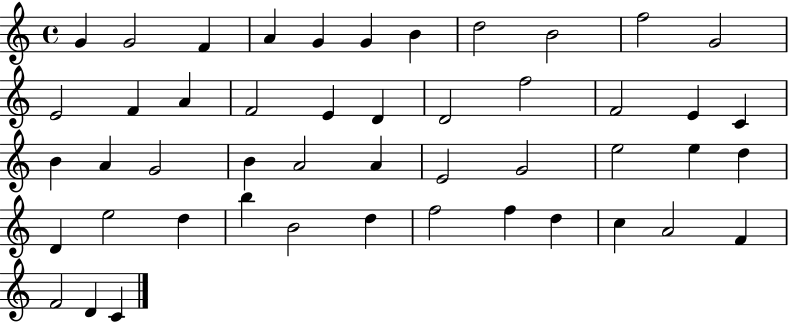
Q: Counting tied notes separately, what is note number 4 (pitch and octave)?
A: A4